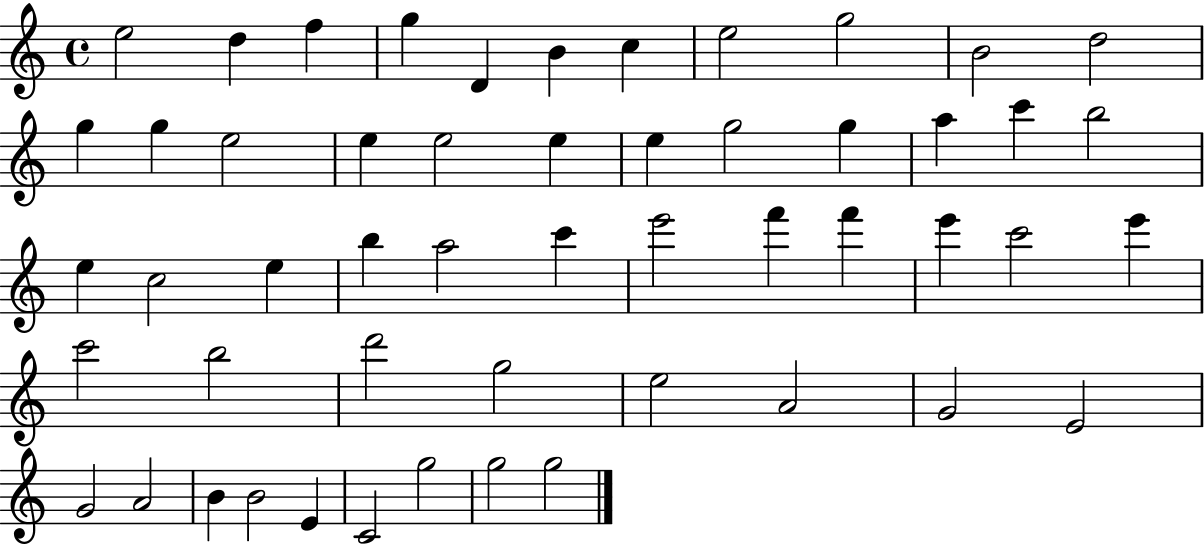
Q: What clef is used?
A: treble